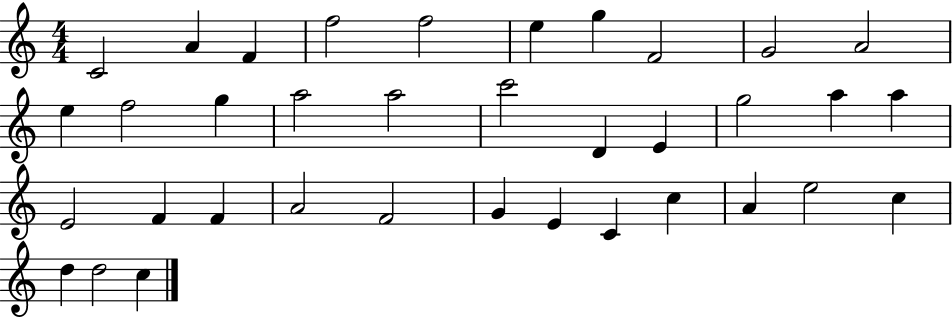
C4/h A4/q F4/q F5/h F5/h E5/q G5/q F4/h G4/h A4/h E5/q F5/h G5/q A5/h A5/h C6/h D4/q E4/q G5/h A5/q A5/q E4/h F4/q F4/q A4/h F4/h G4/q E4/q C4/q C5/q A4/q E5/h C5/q D5/q D5/h C5/q